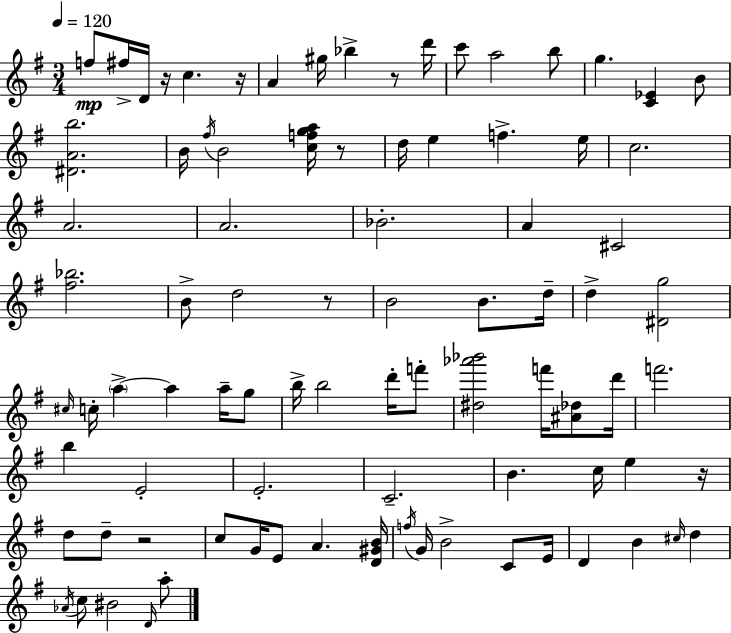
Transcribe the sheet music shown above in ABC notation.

X:1
T:
M:3/4
L:1/8
Q:1/4=120
K:G
!mp!=f !accent!^f/2 D/2 z/2 c3 z/2 | A2 ^g/2 !accent!_b2 z d'/2 | c' a4 b | g3 [C_E]2 B |
[^DAb]6 | B/2 {/f/2} B4 [c=fga]/2 z | d/2 e2 !accent!=f3 e/2 | c6 |
A6 | A6 | ._B6 | A2 ^C4 |
[f_b]6 | !accent!B d4 z | B4 B3/2 !tenuto!d/2 | !accent!d2 [^Dg]4 |
{^c/2} .=c/2 !accent!a2- a2 !tenuto!a/2 g | !accent!b/2 b4 .d'/2 .=f' | [^d_a'_b']4 =f'/2 [^A_d] =d'/2 | =f'6 |
b2 .E4 | .E6 | !tenuto!C6 | B3 c/2 e2 z/2 |
d !tenuto!d z4 | c G/2 E A3 [D^GB]/2 | {/=f/2} G/2 !accent!B4 C E/2 | D2 B2 {^c/2} d2 |
{/_A/2} c ^B4 {D/2} .=a |]